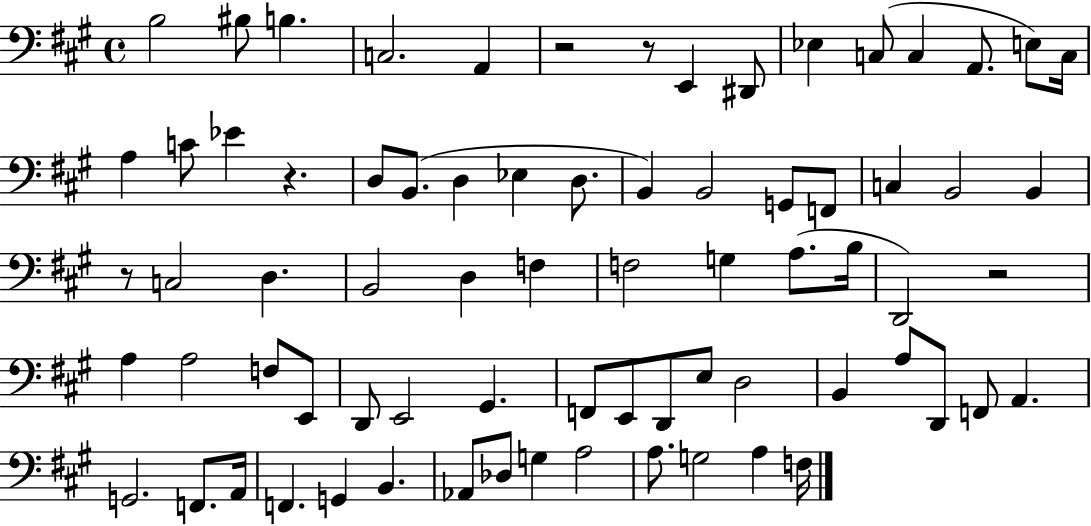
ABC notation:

X:1
T:
M:C
L:1/8
K:A clef=bass
B,4 ^B, =B,3 | =C,6 A,,2 | z4 z E,,2 ^D,, | _E,2 (=C, =C,2 A,,3/2 =E,) =C,/2 |
A,2 =C _E2 z3 | D, (B,,3/2 D,2 _E,2 D,3/2 | B,,2) B,,4 =G,, =F,, | =C,2 B,,4 B,,2 |
z =C,4 D,3 | B,,4 D,2 =F,2 | =F,4 =G,2 (A,3/2 B,/2 | D,,4) z4 |
A,2 A,4 =F, E,, | D,, E,,4 G,,3 | =F,, E,, D,, E, D,4 | B,,2 A, D,, =F,, A,,3 |
=G,,6 =F,,3/2 A,,/2 | =F,,3 =G,,2 B,,3 | _A,, _D, =G,2 =A,4 | A,3/2 =G,4 A,2 =F,/2 |]